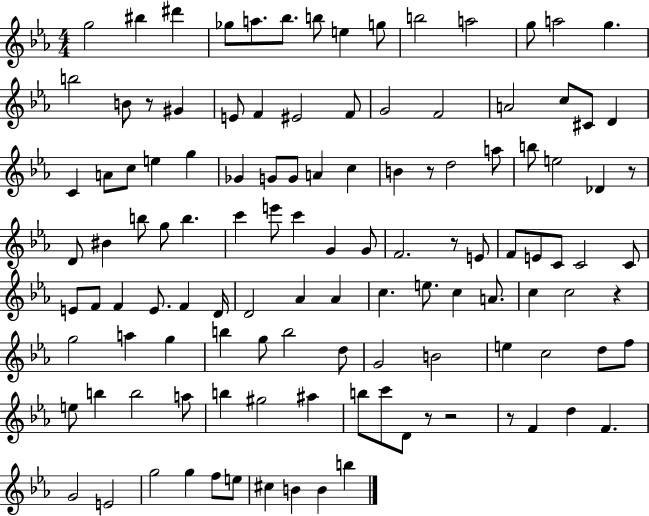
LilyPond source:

{
  \clef treble
  \numericTimeSignature
  \time 4/4
  \key ees \major
  g''2 bis''4 dis'''4 | ges''8 a''8. bes''8. b''8 e''4 g''8 | b''2 a''2 | g''8 a''2 g''4. | \break b''2 b'8 r8 gis'4 | e'8 f'4 eis'2 f'8 | g'2 f'2 | a'2 c''8 cis'8 d'4 | \break c'4 a'8 c''8 e''4 g''4 | ges'4 g'8 g'8 a'4 c''4 | b'4 r8 d''2 a''8 | b''8 e''2 des'4 r8 | \break d'8 bis'4 b''8 g''8 b''4. | c'''4 e'''8 c'''4 g'4 g'8 | f'2. r8 e'8 | f'8 e'8 c'8 c'2 c'8 | \break e'8 f'8 f'4 e'8. f'4 d'16 | d'2 aes'4 aes'4 | c''4. e''8. c''4 a'8. | c''4 c''2 r4 | \break g''2 a''4 g''4 | b''4 g''8 b''2 d''8 | g'2 b'2 | e''4 c''2 d''8 f''8 | \break e''8 b''4 b''2 a''8 | b''4 gis''2 ais''4 | b''8 c'''8 d'8 r8 r2 | r8 f'4 d''4 f'4. | \break g'2 e'2 | g''2 g''4 f''8 e''8 | cis''4 b'4 b'4 b''4 | \bar "|."
}